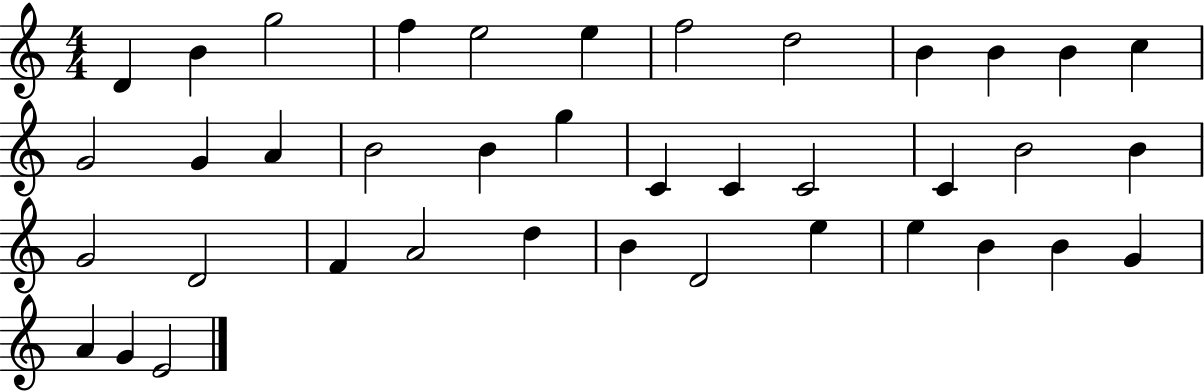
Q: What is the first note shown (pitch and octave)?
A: D4